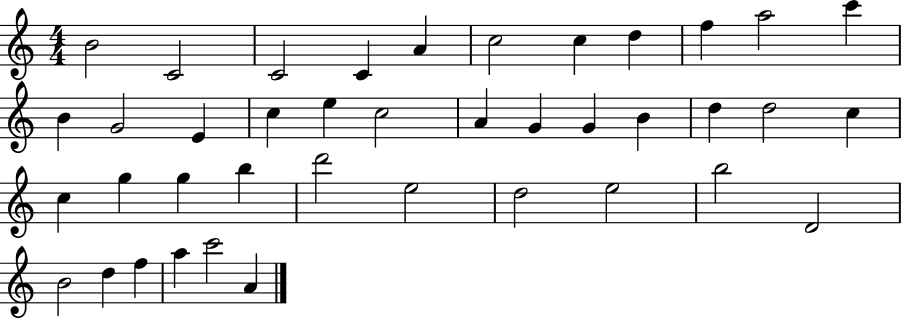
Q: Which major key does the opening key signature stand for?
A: C major